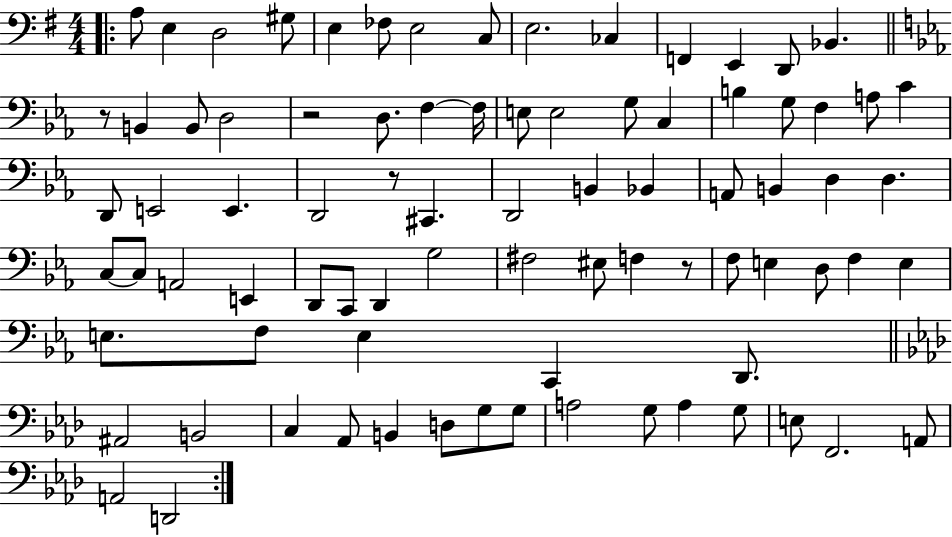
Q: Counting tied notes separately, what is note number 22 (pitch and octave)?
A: E3